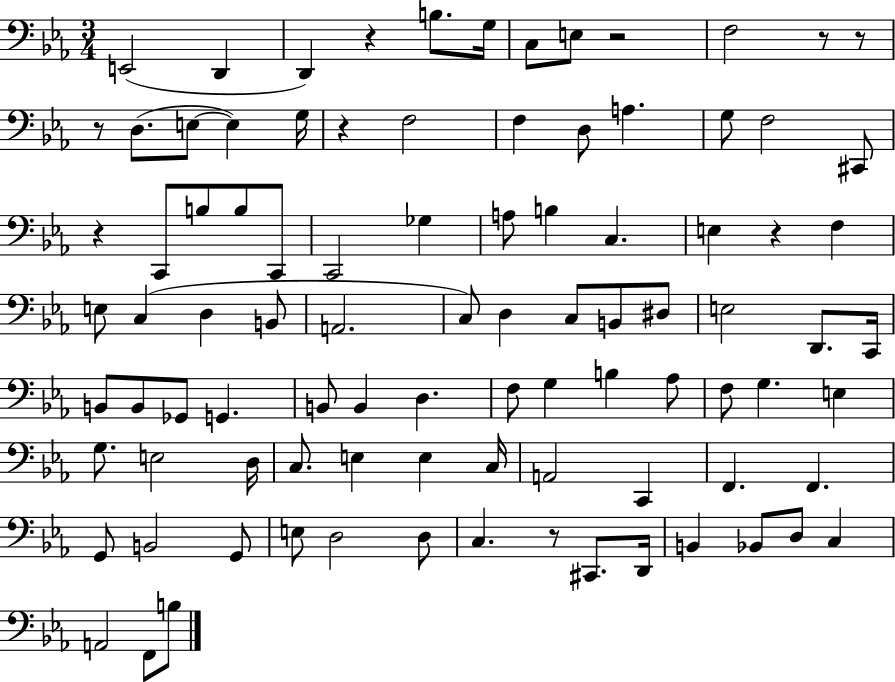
{
  \clef bass
  \numericTimeSignature
  \time 3/4
  \key ees \major
  e,2( d,4 | d,4) r4 b8. g16 | c8 e8 r2 | f2 r8 r8 | \break r8 d8.( e8~ e4) g16 | r4 f2 | f4 d8 a4. | g8 f2 cis,8 | \break r4 c,8 b8 b8 c,8 | c,2 ges4 | a8 b4 c4. | e4 r4 f4 | \break e8 c4( d4 b,8 | a,2. | c8) d4 c8 b,8 dis8 | e2 d,8. c,16 | \break b,8 b,8 ges,8 g,4. | b,8 b,4 d4. | f8 g4 b4 aes8 | f8 g4. e4 | \break g8. e2 d16 | c8. e4 e4 c16 | a,2 c,4 | f,4. f,4. | \break g,8 b,2 g,8 | e8 d2 d8 | c4. r8 cis,8. d,16 | b,4 bes,8 d8 c4 | \break a,2 f,8 b8 | \bar "|."
}